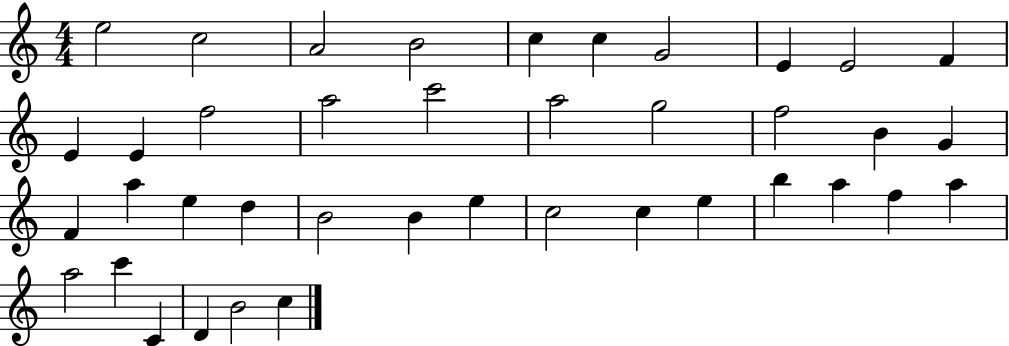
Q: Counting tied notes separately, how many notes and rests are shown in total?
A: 40